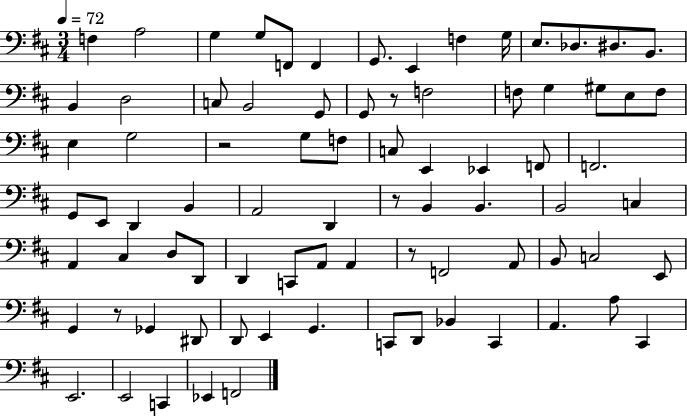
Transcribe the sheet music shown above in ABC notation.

X:1
T:
M:3/4
L:1/8
Q:1/4=72
K:D clef=bass
=F,2 A,4 | G,2 G, =F,, =F,,2 | G,,3/2 E,,2 =F,2 G,/2 | E,3/2 _D,3/2 ^D,3/2 B,,3/2 |
B,,2 D,4 | =C, B,,4 G,, | G,, z =F,4 | =F, G,2 ^G, E, =F, |
E,2 G,4 | z4 G, =F, | =C, E,,2 _E,,2 =F,, | =F,,6 |
G,, E,, D,,2 B,,2 | A,,4 D,,2 | z B,,2 B,,3 | B,,4 =C,2 |
A,,2 C,2 D, D,, | D,,2 =C,, A,, A,,2 | z =F,,4 A,, | B,, =C,4 E,, |
G,,2 z _G,,2 ^D,, | D,, E,,2 G,,3 | =C,, D,, _B,,2 =C,,2 | A,,3 A, C,,2 |
E,,6 | E,,4 =C,,2 | _E,,2 =F,,4 |]